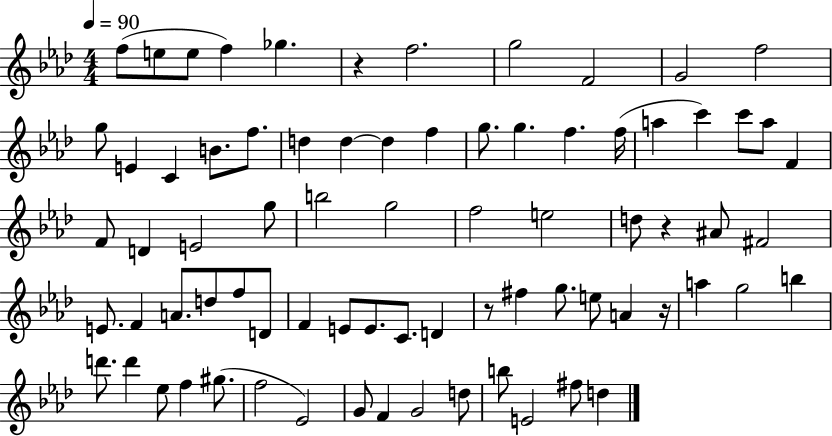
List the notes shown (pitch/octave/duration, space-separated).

F5/e E5/e E5/e F5/q Gb5/q. R/q F5/h. G5/h F4/h G4/h F5/h G5/e E4/q C4/q B4/e. F5/e. D5/q D5/q D5/q F5/q G5/e. G5/q. F5/q. F5/s A5/q C6/q C6/e A5/e F4/q F4/e D4/q E4/h G5/e B5/h G5/h F5/h E5/h D5/e R/q A#4/e F#4/h E4/e. F4/q A4/e. D5/e F5/e D4/e F4/q E4/e E4/e. C4/e. D4/q R/e F#5/q G5/e. E5/e A4/q R/s A5/q G5/h B5/q D6/e. D6/q Eb5/e F5/q G#5/e. F5/h Eb4/h G4/e F4/q G4/h D5/e B5/e E4/h F#5/e D5/q